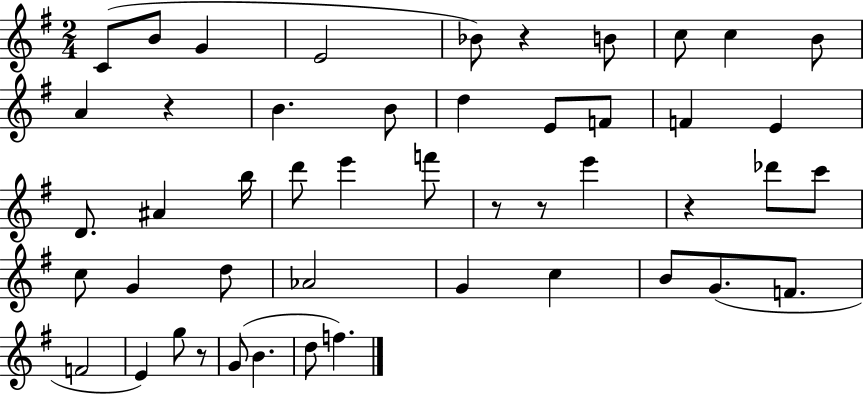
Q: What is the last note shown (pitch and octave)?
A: F5